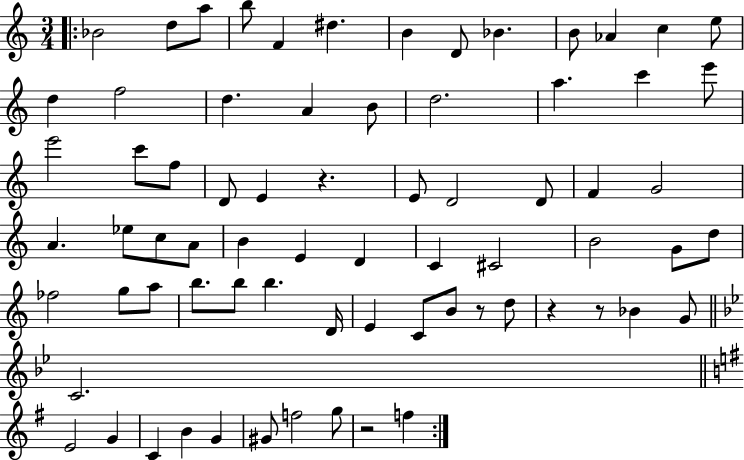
Bb4/h D5/e A5/e B5/e F4/q D#5/q. B4/q D4/e Bb4/q. B4/e Ab4/q C5/q E5/e D5/q F5/h D5/q. A4/q B4/e D5/h. A5/q. C6/q E6/e E6/h C6/e F5/e D4/e E4/q R/q. E4/e D4/h D4/e F4/q G4/h A4/q. Eb5/e C5/e A4/e B4/q E4/q D4/q C4/q C#4/h B4/h G4/e D5/e Fb5/h G5/e A5/e B5/e. B5/e B5/q. D4/s E4/q C4/e B4/e R/e D5/e R/q R/e Bb4/q G4/e C4/h. E4/h G4/q C4/q B4/q G4/q G#4/e F5/h G5/e R/h F5/q